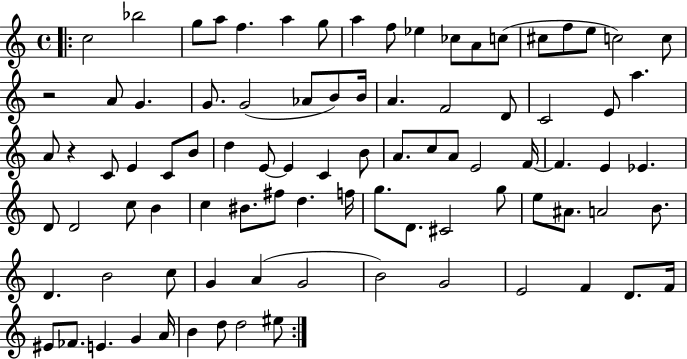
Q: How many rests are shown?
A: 2